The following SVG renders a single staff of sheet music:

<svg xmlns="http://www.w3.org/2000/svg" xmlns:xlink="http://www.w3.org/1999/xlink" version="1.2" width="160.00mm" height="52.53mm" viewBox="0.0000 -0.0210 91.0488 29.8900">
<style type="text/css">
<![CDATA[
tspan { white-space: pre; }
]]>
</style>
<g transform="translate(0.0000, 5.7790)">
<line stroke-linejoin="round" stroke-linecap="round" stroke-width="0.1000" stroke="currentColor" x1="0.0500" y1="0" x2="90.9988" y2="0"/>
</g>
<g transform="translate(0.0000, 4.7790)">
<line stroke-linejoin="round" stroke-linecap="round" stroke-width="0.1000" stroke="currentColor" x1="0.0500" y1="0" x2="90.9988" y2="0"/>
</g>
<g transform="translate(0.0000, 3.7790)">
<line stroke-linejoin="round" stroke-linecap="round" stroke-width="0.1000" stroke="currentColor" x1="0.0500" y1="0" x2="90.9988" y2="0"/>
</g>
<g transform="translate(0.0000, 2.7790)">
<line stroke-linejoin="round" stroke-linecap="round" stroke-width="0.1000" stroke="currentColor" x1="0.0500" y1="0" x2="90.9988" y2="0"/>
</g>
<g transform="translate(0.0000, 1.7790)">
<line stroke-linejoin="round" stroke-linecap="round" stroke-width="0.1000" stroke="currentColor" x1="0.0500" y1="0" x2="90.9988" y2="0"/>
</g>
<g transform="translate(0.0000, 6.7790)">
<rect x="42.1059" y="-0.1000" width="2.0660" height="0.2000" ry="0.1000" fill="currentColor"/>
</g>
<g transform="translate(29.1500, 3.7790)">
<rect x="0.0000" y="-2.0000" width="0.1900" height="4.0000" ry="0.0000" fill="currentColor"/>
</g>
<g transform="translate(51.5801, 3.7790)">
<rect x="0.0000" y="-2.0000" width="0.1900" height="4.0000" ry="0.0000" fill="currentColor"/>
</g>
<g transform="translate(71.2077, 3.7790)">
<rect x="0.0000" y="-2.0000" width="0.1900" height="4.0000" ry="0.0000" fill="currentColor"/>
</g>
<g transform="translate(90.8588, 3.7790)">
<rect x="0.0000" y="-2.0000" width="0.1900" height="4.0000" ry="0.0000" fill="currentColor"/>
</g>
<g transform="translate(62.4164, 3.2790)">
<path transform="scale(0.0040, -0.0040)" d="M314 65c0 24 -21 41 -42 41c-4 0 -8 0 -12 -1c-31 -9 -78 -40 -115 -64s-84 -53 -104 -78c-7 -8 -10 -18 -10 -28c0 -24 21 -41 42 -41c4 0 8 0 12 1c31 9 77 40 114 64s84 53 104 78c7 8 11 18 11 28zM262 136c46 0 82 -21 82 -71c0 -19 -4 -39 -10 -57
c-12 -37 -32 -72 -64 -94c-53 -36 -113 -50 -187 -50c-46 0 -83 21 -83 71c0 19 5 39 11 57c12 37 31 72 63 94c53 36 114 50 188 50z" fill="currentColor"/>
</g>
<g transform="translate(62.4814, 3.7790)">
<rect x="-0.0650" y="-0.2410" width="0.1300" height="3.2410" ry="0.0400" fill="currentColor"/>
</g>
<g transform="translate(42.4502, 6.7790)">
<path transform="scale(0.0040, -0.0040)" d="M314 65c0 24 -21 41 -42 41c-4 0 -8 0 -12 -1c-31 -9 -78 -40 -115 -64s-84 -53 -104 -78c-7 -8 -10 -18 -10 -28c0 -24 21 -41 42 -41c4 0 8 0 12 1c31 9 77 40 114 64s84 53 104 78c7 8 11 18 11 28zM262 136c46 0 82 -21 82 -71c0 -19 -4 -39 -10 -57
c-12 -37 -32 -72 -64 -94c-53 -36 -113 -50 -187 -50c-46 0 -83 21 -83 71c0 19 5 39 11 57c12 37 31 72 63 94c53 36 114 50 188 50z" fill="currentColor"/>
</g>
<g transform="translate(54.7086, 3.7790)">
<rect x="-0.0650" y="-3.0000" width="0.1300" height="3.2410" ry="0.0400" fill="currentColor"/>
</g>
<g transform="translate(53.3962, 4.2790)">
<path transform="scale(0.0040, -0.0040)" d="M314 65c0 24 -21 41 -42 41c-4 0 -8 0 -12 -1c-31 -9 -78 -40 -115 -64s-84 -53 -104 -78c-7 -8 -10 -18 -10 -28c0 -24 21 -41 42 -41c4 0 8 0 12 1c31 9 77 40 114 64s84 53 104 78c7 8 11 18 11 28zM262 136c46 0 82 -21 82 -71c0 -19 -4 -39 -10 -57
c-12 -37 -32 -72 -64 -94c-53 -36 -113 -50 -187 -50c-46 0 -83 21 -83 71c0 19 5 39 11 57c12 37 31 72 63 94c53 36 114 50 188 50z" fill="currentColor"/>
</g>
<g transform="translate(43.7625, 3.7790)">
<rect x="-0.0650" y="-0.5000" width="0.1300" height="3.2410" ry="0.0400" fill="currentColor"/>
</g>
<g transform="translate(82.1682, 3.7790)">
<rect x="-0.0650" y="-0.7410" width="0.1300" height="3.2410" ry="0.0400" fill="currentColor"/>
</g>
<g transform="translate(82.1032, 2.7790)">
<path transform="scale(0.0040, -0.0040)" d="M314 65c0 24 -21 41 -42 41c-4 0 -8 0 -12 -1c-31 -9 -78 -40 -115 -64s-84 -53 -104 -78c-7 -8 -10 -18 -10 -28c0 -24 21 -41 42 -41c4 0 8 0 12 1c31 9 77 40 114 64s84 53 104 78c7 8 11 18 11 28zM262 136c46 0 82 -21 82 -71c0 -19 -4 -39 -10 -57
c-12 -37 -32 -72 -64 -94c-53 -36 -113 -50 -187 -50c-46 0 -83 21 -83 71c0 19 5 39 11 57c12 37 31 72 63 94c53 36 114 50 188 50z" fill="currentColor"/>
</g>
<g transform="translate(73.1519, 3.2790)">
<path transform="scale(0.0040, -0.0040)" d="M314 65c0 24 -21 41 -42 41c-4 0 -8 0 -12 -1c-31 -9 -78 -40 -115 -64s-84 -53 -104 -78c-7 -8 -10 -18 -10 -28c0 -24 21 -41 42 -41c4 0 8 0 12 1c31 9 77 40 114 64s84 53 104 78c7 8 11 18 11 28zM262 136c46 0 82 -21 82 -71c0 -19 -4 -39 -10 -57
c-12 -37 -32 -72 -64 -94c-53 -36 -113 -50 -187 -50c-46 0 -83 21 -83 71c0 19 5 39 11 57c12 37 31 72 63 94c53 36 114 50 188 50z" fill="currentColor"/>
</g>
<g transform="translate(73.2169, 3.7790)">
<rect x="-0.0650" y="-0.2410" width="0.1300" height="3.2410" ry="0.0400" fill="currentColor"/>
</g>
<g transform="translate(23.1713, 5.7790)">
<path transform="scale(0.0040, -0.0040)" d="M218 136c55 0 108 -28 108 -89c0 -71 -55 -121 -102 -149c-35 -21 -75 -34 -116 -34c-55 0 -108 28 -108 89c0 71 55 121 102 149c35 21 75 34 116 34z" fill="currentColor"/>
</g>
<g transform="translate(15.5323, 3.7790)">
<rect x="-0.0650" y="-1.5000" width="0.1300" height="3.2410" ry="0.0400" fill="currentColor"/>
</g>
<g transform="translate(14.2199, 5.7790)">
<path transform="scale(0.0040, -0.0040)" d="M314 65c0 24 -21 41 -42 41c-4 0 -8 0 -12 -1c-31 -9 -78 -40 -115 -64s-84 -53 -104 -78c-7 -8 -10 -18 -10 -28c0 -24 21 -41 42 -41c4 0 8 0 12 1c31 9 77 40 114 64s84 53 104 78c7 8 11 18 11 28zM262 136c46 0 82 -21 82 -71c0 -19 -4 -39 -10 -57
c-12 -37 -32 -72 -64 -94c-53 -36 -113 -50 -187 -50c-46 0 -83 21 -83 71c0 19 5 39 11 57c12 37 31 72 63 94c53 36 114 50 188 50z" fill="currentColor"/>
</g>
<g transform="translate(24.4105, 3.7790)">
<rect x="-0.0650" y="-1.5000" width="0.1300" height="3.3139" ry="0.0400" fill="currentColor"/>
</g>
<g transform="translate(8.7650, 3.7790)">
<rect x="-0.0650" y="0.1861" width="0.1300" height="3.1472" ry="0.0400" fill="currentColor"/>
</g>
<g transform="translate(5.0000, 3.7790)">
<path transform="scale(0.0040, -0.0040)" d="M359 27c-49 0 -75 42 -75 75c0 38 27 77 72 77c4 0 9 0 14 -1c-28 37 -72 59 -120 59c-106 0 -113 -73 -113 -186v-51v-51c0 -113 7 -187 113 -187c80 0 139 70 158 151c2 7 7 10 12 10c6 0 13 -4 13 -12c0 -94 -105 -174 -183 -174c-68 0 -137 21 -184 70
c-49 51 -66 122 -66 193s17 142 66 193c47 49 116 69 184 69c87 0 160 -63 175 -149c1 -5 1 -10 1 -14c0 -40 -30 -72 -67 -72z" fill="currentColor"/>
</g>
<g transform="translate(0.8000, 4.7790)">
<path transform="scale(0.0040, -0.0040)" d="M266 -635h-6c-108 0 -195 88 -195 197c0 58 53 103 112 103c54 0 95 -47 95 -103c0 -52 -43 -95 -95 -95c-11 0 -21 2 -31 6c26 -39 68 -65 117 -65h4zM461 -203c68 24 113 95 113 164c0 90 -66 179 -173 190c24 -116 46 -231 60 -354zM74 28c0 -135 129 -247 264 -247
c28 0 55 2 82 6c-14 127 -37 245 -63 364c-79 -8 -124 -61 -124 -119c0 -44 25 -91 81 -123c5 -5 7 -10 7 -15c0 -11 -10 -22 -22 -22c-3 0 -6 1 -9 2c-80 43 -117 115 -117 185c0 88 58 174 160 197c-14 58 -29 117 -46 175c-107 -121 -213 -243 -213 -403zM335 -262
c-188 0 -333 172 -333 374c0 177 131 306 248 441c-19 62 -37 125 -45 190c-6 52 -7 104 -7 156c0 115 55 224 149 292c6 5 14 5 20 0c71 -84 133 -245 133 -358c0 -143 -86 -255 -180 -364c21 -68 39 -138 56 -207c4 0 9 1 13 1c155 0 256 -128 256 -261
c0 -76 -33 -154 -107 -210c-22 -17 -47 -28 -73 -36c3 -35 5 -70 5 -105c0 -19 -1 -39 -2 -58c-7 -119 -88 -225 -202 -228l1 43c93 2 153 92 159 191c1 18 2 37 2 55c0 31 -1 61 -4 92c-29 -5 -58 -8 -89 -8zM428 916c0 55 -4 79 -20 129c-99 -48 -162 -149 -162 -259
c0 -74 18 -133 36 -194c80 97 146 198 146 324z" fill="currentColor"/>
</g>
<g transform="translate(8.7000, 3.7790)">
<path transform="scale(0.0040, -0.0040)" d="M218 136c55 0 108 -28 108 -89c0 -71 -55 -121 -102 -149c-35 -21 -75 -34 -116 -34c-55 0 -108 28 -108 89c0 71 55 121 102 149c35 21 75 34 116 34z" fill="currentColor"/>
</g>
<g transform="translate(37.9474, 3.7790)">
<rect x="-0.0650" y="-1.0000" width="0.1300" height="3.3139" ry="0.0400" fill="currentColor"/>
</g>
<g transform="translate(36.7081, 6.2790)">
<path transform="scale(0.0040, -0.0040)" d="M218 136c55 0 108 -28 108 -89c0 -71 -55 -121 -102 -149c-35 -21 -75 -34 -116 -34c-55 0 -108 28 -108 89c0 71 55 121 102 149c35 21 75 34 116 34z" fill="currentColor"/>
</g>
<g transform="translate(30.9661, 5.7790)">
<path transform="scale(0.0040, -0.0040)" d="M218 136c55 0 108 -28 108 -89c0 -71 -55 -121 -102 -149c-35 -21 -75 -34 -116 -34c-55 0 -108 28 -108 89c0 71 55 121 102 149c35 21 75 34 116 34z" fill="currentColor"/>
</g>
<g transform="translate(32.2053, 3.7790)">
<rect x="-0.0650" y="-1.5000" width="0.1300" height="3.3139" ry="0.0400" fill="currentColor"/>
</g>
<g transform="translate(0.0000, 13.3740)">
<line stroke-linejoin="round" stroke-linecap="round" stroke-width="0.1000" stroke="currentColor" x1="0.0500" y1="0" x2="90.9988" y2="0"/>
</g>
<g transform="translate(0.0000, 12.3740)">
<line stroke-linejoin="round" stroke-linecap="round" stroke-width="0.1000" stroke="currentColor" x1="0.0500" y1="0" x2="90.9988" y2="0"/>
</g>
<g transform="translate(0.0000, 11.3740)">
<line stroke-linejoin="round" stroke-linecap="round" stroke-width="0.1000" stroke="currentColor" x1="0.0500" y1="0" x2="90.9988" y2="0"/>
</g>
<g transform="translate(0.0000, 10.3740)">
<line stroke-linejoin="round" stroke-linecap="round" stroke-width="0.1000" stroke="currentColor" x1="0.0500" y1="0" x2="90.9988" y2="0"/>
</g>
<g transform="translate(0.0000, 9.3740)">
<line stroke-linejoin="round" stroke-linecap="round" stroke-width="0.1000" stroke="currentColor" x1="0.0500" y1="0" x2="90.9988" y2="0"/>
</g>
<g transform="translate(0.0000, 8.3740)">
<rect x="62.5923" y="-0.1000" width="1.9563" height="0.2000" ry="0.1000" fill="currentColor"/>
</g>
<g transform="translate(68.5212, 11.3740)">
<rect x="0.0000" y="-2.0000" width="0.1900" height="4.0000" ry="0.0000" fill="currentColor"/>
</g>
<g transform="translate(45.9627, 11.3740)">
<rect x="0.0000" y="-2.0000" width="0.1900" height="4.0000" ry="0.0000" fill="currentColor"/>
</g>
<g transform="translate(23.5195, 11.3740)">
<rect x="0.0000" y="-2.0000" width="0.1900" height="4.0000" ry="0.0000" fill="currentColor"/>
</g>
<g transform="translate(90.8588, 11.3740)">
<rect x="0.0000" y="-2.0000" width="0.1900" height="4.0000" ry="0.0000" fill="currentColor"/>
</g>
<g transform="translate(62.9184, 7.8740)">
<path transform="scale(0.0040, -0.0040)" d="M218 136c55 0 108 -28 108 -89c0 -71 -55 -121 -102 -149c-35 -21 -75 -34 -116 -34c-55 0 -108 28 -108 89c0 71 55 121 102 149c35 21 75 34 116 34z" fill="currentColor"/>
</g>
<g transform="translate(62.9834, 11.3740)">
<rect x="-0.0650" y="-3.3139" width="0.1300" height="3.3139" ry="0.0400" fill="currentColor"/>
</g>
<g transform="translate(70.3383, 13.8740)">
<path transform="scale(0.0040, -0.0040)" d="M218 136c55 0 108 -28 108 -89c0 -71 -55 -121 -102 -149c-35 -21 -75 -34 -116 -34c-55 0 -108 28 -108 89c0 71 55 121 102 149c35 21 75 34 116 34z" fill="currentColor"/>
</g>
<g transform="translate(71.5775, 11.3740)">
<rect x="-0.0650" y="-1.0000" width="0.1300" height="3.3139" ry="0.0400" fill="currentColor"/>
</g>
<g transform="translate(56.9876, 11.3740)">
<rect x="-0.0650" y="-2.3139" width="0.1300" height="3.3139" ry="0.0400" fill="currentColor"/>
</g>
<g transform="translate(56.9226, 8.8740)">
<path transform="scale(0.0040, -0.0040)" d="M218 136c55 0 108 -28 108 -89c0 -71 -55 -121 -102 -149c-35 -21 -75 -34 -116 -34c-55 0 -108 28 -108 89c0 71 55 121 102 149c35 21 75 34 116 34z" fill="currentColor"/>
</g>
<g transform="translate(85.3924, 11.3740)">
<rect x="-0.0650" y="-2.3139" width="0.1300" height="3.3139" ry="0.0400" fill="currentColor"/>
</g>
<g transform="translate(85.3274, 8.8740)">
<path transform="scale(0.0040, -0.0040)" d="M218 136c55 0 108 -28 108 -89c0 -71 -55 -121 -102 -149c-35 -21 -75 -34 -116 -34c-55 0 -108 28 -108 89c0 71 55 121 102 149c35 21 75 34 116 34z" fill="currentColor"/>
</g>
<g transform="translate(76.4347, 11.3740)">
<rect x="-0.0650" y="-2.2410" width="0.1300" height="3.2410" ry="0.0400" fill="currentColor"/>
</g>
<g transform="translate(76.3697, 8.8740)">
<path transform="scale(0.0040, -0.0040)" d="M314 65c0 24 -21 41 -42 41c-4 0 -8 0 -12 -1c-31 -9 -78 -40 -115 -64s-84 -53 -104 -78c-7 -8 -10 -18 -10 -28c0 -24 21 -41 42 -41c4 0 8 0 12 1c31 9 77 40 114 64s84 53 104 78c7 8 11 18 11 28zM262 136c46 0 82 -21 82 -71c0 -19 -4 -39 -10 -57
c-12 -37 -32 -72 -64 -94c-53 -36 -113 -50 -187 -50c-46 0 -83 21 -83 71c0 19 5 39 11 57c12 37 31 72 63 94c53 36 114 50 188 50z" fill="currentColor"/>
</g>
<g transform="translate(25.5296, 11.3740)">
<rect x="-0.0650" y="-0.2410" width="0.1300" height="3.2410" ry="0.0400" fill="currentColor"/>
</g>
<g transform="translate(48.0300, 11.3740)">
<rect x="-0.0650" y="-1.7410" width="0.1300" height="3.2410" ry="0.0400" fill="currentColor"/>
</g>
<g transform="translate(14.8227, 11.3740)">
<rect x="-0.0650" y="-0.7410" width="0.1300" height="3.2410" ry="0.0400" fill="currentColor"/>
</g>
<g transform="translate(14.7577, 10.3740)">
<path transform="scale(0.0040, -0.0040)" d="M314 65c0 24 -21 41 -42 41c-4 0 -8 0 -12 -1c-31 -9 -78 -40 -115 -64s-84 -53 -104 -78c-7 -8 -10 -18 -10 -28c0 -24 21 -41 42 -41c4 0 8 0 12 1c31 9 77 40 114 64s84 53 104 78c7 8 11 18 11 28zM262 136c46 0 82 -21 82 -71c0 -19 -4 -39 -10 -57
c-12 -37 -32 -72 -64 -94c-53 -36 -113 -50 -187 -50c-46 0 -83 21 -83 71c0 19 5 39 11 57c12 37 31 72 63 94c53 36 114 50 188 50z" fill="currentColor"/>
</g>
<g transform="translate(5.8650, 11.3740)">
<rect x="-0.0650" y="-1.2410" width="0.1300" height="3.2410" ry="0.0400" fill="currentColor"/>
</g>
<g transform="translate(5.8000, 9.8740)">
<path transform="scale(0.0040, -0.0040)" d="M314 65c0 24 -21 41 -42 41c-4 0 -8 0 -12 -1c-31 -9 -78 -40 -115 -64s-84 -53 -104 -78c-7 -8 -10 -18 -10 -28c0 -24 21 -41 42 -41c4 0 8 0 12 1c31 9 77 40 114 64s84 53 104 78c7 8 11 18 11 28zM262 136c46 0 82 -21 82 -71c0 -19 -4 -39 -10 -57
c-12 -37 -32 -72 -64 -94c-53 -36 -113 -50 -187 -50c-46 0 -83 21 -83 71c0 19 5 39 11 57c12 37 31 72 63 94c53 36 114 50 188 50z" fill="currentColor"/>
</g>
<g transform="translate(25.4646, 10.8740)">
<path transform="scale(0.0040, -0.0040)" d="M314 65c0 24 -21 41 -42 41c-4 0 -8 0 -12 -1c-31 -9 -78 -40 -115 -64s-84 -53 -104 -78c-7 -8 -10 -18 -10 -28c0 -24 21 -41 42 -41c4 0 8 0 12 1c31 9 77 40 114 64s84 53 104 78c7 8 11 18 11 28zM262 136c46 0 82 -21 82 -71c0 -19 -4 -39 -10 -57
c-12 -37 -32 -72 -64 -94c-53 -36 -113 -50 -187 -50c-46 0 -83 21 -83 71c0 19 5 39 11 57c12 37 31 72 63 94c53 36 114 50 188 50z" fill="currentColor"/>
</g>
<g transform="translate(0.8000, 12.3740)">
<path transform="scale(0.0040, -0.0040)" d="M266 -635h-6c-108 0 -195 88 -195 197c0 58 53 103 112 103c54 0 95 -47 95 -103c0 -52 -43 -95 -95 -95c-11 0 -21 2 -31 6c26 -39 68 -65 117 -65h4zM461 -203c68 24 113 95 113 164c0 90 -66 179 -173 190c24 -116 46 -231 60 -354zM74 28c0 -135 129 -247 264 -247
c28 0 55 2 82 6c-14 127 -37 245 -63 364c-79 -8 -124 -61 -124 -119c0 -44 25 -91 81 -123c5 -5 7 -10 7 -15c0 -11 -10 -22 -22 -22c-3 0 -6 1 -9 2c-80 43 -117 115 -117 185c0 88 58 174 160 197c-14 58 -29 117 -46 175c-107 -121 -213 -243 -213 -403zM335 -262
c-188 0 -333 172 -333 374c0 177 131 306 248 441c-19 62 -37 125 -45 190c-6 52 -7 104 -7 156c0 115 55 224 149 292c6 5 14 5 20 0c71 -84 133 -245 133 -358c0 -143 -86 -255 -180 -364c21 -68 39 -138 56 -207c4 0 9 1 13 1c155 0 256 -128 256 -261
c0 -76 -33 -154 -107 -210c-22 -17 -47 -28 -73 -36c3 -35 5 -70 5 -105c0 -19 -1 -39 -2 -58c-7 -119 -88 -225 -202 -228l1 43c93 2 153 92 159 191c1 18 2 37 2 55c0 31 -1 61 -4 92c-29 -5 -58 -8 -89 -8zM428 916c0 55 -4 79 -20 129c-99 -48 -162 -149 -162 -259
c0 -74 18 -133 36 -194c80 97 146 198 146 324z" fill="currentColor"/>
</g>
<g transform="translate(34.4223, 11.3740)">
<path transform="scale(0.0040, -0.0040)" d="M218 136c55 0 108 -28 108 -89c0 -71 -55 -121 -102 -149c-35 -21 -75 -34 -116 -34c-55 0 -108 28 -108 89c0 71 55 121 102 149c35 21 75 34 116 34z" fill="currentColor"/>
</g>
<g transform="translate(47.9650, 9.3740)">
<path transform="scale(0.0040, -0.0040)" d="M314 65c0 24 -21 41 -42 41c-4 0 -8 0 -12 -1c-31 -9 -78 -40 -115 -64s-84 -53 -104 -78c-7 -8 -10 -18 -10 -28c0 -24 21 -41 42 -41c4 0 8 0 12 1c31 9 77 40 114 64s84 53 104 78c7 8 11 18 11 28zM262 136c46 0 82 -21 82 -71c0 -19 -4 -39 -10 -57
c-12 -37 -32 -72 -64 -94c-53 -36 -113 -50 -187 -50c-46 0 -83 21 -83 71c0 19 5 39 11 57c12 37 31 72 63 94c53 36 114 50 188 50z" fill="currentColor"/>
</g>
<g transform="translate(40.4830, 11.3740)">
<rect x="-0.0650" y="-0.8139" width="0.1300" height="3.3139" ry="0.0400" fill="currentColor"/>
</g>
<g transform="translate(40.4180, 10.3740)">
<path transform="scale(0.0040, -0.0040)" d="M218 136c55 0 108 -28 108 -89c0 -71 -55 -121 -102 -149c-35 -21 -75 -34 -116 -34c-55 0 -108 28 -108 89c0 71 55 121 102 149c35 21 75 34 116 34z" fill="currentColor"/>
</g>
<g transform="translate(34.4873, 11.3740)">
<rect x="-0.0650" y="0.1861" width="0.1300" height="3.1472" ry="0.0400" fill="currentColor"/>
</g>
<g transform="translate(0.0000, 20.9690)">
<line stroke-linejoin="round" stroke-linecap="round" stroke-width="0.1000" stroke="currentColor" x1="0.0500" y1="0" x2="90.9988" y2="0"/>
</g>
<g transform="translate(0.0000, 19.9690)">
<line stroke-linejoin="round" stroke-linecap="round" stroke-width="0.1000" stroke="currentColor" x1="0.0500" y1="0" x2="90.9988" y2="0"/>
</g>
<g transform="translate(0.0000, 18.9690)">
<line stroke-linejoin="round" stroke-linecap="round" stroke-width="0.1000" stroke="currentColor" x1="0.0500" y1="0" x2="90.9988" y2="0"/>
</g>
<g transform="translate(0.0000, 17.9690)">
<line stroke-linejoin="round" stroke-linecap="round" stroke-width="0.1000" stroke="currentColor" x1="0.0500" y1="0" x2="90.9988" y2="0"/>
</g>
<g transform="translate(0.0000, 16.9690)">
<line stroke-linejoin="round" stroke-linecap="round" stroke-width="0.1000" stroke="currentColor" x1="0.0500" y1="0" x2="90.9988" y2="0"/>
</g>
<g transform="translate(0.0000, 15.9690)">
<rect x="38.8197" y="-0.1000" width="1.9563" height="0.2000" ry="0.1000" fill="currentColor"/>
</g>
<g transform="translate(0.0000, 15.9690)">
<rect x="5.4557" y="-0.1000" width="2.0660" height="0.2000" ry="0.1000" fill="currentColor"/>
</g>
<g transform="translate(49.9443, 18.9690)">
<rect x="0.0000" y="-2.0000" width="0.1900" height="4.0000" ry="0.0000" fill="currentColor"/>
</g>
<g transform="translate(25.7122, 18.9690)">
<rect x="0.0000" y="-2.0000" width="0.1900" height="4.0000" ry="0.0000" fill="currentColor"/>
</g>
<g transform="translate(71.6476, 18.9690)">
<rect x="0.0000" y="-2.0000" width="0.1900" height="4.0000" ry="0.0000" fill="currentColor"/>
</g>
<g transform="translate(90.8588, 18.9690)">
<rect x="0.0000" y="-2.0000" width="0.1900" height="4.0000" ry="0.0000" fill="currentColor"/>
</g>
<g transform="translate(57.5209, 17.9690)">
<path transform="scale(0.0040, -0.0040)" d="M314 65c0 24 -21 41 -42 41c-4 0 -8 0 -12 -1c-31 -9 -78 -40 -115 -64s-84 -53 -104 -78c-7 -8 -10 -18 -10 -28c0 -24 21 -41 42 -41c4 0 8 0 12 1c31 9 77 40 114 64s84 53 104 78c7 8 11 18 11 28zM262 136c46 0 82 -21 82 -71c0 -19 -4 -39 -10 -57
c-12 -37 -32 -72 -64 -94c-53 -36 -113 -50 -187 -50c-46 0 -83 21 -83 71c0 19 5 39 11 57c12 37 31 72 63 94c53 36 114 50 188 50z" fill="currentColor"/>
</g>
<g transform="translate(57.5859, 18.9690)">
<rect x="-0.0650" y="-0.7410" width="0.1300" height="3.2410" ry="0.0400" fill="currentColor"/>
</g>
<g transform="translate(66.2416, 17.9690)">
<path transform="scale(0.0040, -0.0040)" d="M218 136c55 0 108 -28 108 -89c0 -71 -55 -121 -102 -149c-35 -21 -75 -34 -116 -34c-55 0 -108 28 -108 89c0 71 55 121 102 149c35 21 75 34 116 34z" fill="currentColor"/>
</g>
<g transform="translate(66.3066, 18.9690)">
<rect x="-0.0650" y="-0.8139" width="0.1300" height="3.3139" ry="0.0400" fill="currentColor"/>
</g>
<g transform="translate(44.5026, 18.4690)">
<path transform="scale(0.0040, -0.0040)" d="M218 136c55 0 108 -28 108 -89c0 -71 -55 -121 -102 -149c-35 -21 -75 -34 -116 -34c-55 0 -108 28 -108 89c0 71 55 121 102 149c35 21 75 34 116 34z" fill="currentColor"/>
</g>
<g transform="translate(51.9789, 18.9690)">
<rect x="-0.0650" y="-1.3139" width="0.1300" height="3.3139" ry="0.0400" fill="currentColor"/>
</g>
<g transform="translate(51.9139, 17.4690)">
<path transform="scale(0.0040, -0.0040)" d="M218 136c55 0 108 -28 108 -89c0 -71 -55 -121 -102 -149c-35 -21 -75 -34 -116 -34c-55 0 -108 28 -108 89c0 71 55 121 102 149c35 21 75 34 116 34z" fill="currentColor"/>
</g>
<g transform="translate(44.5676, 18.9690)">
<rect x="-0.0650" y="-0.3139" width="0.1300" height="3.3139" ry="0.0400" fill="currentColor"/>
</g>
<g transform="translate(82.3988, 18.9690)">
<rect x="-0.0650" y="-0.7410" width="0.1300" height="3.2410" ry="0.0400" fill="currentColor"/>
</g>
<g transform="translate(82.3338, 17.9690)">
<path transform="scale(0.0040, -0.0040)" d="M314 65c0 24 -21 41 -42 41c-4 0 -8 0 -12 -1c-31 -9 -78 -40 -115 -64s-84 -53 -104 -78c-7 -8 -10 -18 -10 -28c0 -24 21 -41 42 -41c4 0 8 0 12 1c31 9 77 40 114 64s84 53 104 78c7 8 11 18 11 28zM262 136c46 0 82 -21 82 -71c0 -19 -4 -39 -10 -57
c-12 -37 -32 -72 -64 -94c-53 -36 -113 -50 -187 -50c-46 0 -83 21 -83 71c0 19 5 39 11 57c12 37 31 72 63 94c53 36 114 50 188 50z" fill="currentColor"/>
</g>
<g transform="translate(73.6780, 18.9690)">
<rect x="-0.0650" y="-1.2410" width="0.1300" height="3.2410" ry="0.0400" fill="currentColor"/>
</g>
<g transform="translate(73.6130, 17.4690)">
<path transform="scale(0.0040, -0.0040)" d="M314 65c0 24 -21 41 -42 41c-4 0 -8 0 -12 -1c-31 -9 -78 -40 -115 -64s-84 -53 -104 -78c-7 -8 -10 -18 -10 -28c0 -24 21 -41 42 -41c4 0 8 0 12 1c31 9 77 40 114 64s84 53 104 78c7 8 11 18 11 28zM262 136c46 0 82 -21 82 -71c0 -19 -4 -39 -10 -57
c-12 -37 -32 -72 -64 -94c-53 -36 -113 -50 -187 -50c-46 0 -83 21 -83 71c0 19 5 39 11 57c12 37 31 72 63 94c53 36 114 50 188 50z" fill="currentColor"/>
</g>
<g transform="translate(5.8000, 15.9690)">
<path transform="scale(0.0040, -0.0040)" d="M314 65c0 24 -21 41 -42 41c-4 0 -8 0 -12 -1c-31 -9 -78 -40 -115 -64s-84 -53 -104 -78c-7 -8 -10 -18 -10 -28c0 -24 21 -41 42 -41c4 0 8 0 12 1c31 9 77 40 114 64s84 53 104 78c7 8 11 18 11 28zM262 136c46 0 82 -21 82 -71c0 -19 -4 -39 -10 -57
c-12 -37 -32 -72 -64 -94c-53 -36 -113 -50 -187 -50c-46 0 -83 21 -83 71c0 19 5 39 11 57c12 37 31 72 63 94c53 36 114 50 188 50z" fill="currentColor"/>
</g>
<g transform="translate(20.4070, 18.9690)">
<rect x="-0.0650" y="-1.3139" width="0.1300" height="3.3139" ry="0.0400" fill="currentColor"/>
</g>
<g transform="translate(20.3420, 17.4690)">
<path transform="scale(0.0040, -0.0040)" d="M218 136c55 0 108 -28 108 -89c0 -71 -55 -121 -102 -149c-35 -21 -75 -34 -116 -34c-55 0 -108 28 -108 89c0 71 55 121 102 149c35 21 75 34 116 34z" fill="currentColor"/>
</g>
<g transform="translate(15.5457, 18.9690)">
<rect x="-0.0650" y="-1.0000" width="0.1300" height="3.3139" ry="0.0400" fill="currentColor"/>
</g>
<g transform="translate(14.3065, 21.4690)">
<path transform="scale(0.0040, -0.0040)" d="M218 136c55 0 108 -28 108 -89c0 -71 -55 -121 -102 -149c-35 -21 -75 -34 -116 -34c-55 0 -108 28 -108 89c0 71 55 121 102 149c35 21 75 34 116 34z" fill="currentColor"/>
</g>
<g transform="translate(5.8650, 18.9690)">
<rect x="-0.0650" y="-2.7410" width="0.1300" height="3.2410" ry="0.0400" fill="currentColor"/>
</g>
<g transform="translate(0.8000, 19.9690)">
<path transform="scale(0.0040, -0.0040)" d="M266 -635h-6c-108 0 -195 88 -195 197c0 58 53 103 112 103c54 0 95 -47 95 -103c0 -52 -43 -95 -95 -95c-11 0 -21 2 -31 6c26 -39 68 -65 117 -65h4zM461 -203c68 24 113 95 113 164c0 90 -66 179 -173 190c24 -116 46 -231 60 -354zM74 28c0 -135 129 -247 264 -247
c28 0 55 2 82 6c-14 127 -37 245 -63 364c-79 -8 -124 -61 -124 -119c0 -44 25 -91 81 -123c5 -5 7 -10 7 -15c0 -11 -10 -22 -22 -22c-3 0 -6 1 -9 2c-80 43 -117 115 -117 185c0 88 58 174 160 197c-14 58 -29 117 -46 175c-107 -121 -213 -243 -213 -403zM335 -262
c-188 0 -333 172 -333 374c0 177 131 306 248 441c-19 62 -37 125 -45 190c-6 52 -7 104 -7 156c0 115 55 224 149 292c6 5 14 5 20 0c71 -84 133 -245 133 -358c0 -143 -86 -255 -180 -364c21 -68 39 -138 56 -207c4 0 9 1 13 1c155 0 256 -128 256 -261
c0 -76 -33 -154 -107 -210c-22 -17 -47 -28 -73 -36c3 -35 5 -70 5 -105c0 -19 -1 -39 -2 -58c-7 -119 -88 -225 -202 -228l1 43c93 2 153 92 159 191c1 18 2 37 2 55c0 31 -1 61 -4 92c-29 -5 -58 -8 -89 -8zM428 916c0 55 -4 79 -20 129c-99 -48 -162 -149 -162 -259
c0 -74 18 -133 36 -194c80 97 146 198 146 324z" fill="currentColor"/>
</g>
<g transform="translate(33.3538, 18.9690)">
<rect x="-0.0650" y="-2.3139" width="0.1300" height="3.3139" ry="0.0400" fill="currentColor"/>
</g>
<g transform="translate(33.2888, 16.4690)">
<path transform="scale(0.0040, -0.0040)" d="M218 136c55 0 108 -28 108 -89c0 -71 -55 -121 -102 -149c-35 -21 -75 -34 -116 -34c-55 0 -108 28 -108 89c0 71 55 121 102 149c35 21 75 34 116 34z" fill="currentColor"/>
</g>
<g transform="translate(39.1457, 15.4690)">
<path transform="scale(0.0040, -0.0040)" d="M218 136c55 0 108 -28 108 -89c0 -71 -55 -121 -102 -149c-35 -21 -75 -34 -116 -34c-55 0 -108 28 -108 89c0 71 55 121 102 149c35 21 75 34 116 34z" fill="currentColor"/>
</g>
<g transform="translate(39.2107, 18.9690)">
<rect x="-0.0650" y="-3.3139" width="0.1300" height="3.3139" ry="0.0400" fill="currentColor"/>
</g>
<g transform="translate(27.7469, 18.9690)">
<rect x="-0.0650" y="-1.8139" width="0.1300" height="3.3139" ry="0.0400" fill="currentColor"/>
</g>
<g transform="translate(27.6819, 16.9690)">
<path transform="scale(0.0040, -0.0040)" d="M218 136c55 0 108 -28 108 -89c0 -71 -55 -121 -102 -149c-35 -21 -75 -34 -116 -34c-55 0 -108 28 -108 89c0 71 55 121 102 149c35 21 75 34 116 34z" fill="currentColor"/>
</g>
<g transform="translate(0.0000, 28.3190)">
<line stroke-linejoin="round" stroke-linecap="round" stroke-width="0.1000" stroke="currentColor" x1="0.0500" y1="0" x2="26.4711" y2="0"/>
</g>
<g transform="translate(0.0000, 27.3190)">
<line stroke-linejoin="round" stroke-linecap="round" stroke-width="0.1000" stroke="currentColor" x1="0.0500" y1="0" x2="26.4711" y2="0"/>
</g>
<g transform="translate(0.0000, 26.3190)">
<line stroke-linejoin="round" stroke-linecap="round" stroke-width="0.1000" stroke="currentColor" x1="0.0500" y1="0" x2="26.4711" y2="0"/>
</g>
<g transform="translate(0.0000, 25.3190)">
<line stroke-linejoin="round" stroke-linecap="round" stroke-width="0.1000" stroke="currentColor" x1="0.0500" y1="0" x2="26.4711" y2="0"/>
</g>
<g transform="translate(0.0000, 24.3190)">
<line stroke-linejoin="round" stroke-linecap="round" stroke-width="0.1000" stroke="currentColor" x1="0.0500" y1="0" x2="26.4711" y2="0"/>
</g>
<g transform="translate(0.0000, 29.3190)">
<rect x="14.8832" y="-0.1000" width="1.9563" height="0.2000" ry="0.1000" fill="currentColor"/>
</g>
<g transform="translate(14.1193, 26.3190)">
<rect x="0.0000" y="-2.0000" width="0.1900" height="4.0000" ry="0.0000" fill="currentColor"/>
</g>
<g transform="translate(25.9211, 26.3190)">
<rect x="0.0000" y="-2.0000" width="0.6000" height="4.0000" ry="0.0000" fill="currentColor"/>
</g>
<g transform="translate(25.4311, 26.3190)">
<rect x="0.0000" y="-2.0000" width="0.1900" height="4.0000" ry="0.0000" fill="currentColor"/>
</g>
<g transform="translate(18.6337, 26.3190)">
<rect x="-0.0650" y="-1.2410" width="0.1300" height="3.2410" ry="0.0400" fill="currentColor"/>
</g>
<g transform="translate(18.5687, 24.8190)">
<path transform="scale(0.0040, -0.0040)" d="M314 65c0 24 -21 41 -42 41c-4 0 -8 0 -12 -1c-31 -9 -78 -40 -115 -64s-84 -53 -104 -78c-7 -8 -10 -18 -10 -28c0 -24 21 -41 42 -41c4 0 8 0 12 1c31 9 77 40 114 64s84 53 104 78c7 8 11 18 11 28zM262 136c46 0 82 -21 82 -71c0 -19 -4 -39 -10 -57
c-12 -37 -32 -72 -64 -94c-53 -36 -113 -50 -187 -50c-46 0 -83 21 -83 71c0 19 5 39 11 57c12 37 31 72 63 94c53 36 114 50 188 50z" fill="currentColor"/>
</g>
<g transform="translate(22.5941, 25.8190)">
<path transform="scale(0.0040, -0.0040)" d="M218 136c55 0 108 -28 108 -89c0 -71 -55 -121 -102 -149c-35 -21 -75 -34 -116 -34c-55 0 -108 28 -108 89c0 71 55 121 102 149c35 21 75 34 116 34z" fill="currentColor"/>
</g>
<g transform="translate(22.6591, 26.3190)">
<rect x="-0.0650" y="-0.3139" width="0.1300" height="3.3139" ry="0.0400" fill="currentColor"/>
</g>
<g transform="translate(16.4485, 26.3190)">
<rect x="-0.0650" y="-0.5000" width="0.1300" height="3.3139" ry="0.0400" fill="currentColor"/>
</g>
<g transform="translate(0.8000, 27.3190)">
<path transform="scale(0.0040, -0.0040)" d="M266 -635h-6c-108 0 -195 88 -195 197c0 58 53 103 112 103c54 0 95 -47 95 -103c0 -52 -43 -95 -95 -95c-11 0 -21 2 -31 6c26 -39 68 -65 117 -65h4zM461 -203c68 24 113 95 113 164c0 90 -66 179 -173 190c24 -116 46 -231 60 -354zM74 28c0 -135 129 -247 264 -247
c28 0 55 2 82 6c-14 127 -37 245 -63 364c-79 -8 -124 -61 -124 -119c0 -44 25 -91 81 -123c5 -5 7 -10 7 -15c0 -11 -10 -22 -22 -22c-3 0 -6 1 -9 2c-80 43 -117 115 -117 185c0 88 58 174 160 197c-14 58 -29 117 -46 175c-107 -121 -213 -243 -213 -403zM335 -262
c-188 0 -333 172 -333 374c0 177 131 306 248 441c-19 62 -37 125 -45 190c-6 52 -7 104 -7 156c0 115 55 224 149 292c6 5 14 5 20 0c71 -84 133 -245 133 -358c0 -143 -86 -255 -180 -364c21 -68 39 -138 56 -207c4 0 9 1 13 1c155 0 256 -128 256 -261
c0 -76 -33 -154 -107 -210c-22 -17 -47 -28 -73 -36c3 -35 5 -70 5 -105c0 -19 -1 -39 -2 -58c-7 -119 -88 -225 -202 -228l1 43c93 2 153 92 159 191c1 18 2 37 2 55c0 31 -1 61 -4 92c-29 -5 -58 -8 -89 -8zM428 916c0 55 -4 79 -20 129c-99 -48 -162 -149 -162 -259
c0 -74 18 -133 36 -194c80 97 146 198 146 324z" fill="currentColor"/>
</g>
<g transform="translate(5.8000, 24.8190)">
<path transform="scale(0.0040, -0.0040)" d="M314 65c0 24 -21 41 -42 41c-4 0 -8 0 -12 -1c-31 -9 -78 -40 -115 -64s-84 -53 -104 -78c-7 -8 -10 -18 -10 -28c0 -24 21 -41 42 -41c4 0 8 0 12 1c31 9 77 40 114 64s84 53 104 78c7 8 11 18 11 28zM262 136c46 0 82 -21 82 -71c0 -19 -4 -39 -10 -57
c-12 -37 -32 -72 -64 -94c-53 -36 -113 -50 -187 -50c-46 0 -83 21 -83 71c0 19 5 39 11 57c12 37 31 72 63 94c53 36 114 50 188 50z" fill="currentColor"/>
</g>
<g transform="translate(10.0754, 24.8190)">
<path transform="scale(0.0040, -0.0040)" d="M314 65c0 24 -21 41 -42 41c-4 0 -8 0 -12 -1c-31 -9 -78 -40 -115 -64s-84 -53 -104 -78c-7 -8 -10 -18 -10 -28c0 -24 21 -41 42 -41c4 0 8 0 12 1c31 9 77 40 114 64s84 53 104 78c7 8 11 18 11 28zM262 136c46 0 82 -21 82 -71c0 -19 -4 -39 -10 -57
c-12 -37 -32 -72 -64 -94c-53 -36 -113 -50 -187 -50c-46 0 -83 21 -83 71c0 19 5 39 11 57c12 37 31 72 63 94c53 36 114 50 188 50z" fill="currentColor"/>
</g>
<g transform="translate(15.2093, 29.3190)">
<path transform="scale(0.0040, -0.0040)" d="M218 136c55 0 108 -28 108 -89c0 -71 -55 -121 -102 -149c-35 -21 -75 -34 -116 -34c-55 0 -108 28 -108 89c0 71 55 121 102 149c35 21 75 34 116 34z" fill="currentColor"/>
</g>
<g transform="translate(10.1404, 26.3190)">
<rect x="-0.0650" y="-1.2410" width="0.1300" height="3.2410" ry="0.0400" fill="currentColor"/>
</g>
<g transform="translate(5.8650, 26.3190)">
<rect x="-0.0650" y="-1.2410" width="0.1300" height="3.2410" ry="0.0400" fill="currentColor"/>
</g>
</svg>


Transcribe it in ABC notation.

X:1
T:
M:C
L:1/8
K:C
B2 E4 E2 | E2 D2 C4 | A4 c4 | c4 d4 |
e4 d4 | c4 B2 d2 | f4 g2 b2 | D2 g4 g2 |
a4 D2 e2 | f2 g2 b2 c2 | e2 d4 d2 | e4 d4 |
e4 e4 | C2 e4 c2 |]